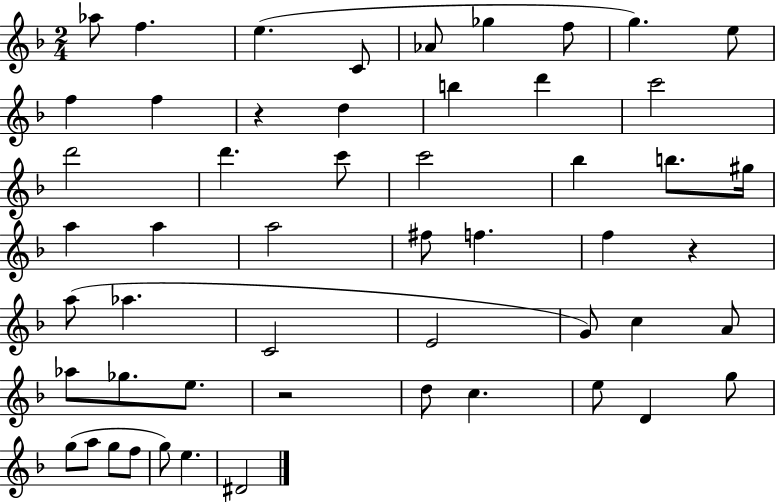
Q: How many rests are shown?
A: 3